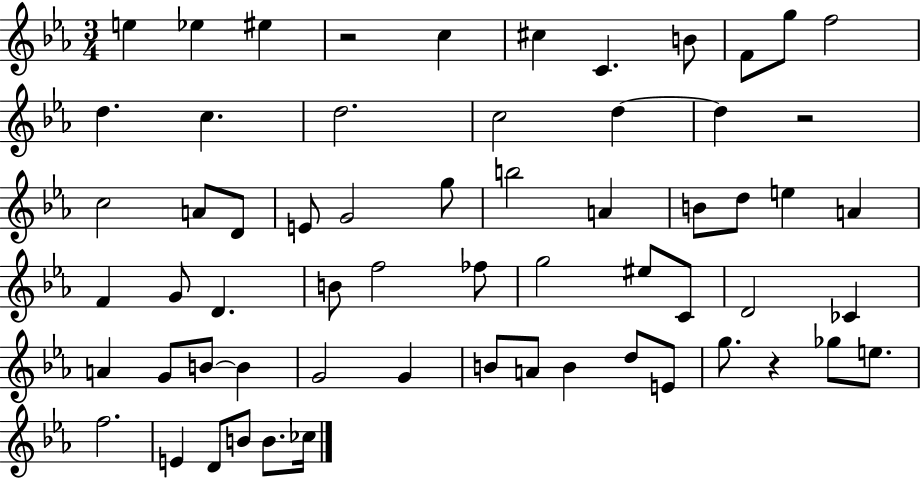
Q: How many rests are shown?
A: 3